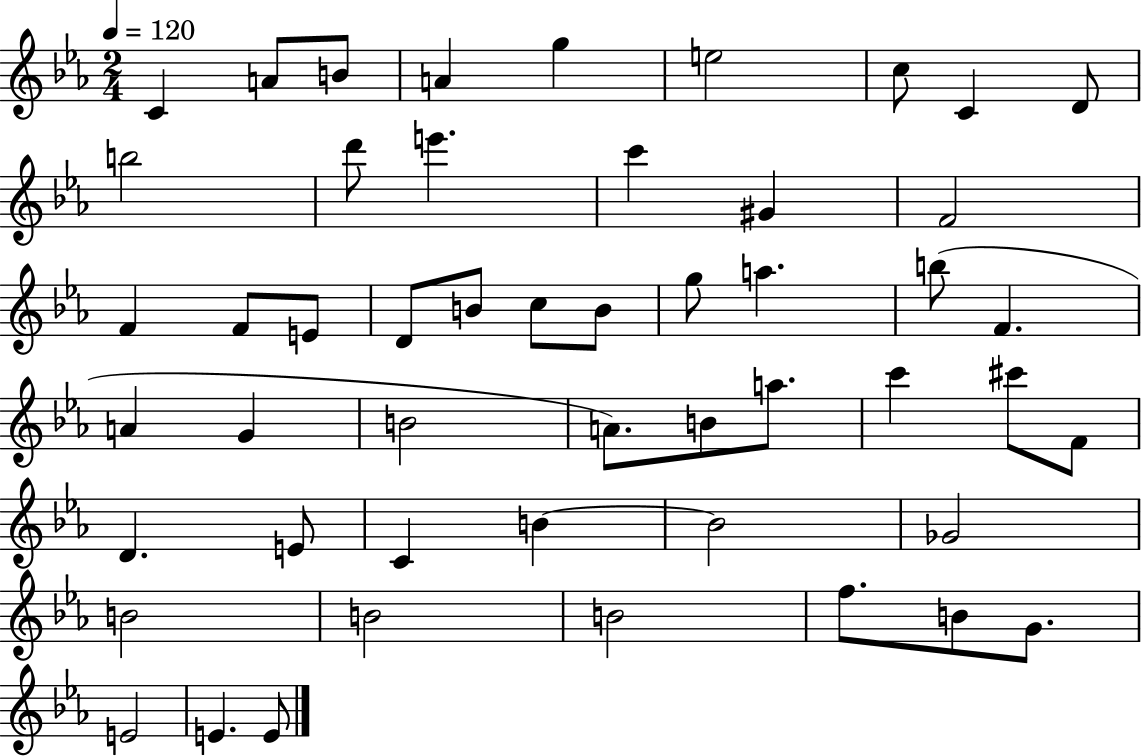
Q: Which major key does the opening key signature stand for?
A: Eb major